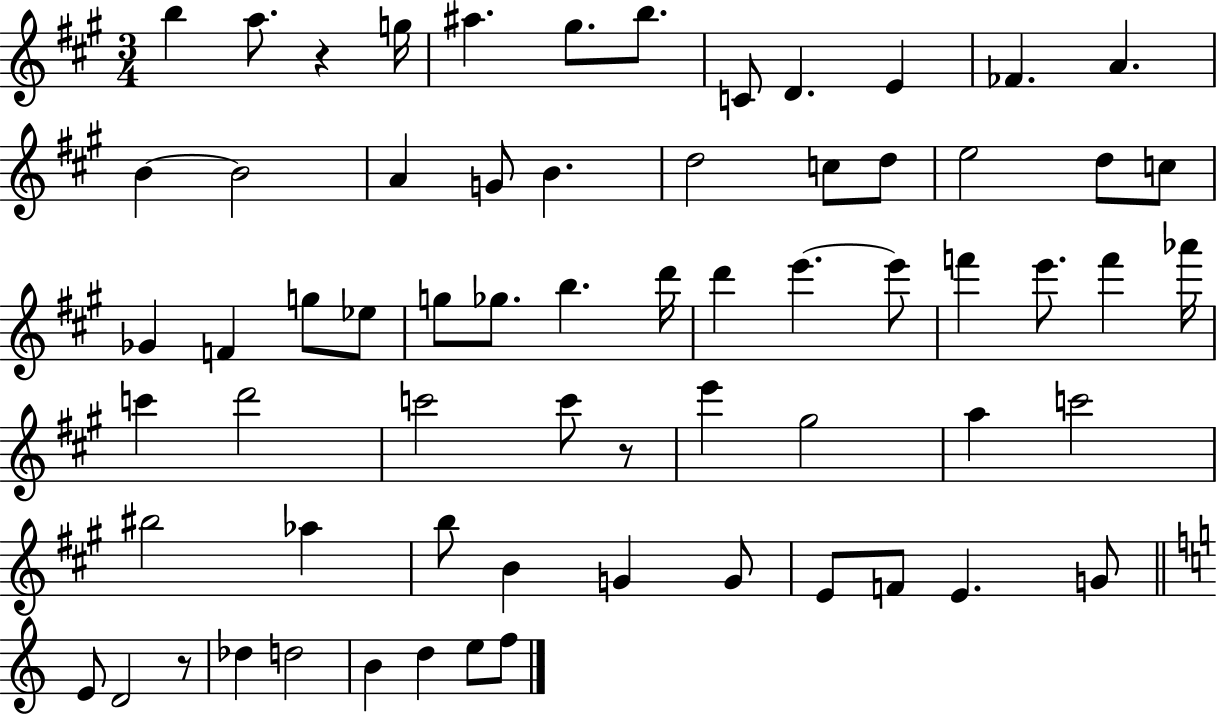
X:1
T:
M:3/4
L:1/8
K:A
b2 a3/2 z2 =g/2 | ^a3 g3/2 b3/2 | =C D3 E2 | _F3 A3 |
B2- B4 | A2 =G B3 | d4 =c d | e4 d =c |
_G2 =F2 =g _e | =g _g3/2 b3 d'/2 | d'2 e'3- e' | =f'2 e'3/2 =f'2 _a'/2 |
=c'2 d'4 | =c'4 =c' z | e'2 g4 | a2 =c'4 |
^b4 _a2 | b B2 =G2 =G | E =F E3 =G ||
K:Am
E D4 z | _d2 =d4 | B2 d2 e f |]